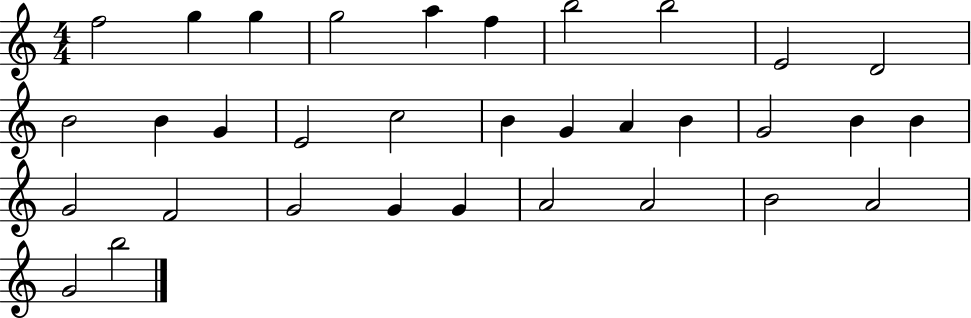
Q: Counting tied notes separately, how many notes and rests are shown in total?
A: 33